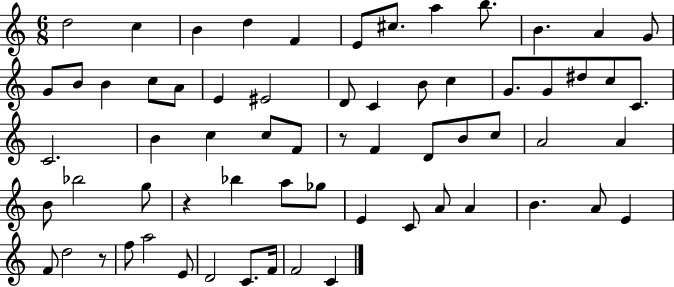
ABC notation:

X:1
T:
M:6/8
L:1/8
K:C
d4 c2 | B2 d2 F2 | E ^c3/2 a2 b3/2 | B3 A2 G |
G B B2 c A | E2 ^E4 | D C2 B c2 | G3/2 G ^d c C3/2 |
C6 | B2 c2 c F | z F2 D B c | A4 A2 |
B _b4 g | z2 _b2 a _g | E2 C A A2 | B3 A E2 |
F d4 z | f a4 E | D4 C3/2 F/2 | F4 C2 |]